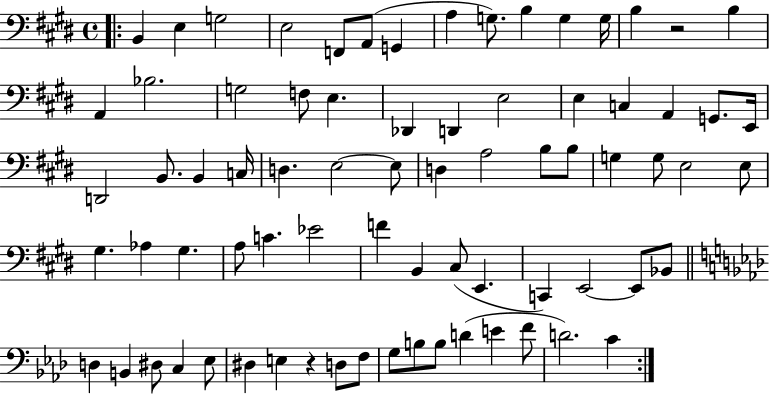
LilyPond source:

{
  \clef bass
  \time 4/4
  \defaultTimeSignature
  \key e \major
  \repeat volta 2 { \bar ".|:" b,4 e4 g2 | e2 f,8 a,8( g,4 | a4 g8.) b4 g4 g16 | b4 r2 b4 | \break a,4 bes2. | g2 f8 e4. | des,4 d,4 e2 | e4 c4 a,4 g,8. e,16 | \break d,2 b,8. b,4 c16 | d4. e2~ e8 | d4 a2 b8 b8 | g4 g8 e2 e8 | \break gis4. aes4 gis4. | a8 c'4. ees'2 | f'4 b,4 cis8( e,4. | c,4) e,2~ e,8 bes,8 | \break \bar "||" \break \key aes \major d4 b,4 dis8 c4 ees8 | dis4 e4 r4 d8 f8 | g8 b8 b8 d'4( e'4 f'8 | d'2.) c'4 | \break }
}